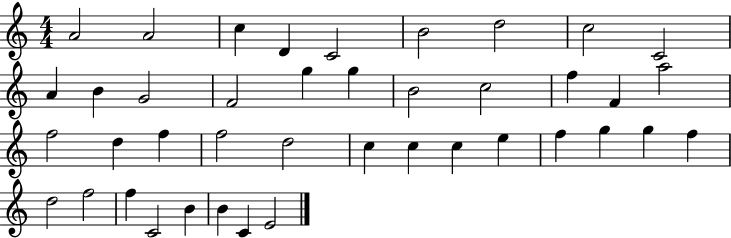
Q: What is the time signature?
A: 4/4